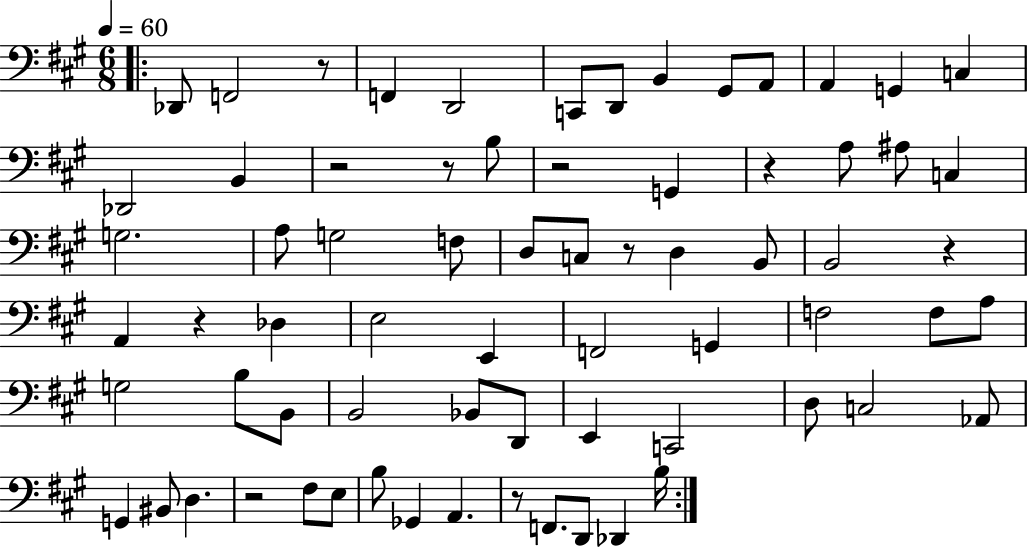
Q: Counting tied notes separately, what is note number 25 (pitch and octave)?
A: C3